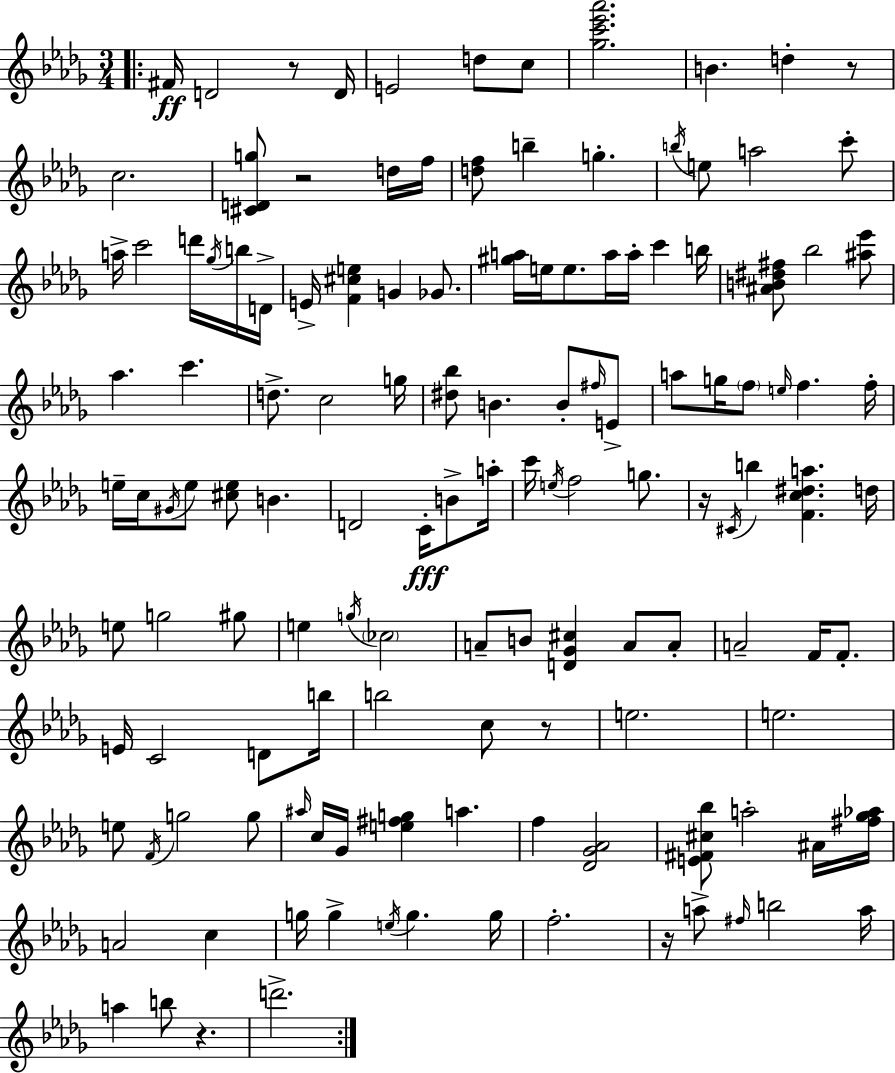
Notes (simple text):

F#4/s D4/h R/e D4/s E4/h D5/e C5/e [Gb5,C6,Eb6,Ab6]/h. B4/q. D5/q R/e C5/h. [C#4,D4,G5]/e R/h D5/s F5/s [D5,F5]/e B5/q G5/q. {B5/s} E5/e A5/h C6/e A5/s C6/h D6/s {Gb5/s} B5/s D4/s E4/s [F4,C#5,E5]/q G4/q Gb4/e. [G#5,A5]/s E5/s E5/e. A5/s A5/s C6/q B5/s [A#4,B4,D#5,F#5]/e Bb5/h [A#5,Eb6]/e Ab5/q. C6/q. D5/e. C5/h G5/s [D#5,Bb5]/e B4/q. B4/e {F#5/s} E4/e A5/e G5/s F5/e {E5/s} F5/q. F5/s E5/s C5/s {G#4/s} E5/e [C#5,E5]/e B4/q. D4/h C4/s B4/e A5/s C6/s {E5/s} F5/h G5/e. R/s {C#4/s} B5/q [F4,C5,D#5,A5]/q. D5/s E5/e G5/h G#5/e E5/q {G5/s} Cb5/h A4/e B4/e [D4,Gb4,C#5]/q A4/e A4/e A4/h F4/s F4/e. E4/s C4/h D4/e B5/s B5/h C5/e R/e E5/h. E5/h. E5/e {F4/s} G5/h G5/e {A#5/s} C5/s Gb4/s [E5,F#5,G5]/q A5/q. F5/q [Db4,Gb4,Ab4]/h [E4,F#4,C#5,Bb5]/e A5/h A#4/s [F#5,Gb5,Ab5]/s A4/h C5/q G5/s G5/q {E5/s} G5/q. G5/s F5/h. R/s A5/e {F#5/s} B5/h A5/s A5/q B5/e R/q. D6/h.